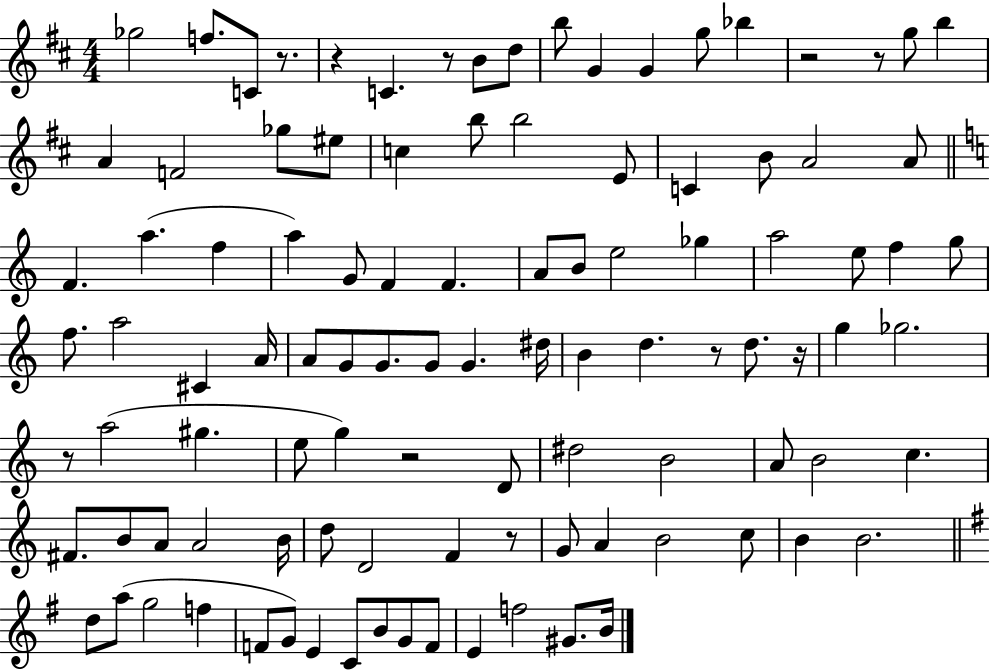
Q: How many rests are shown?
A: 10